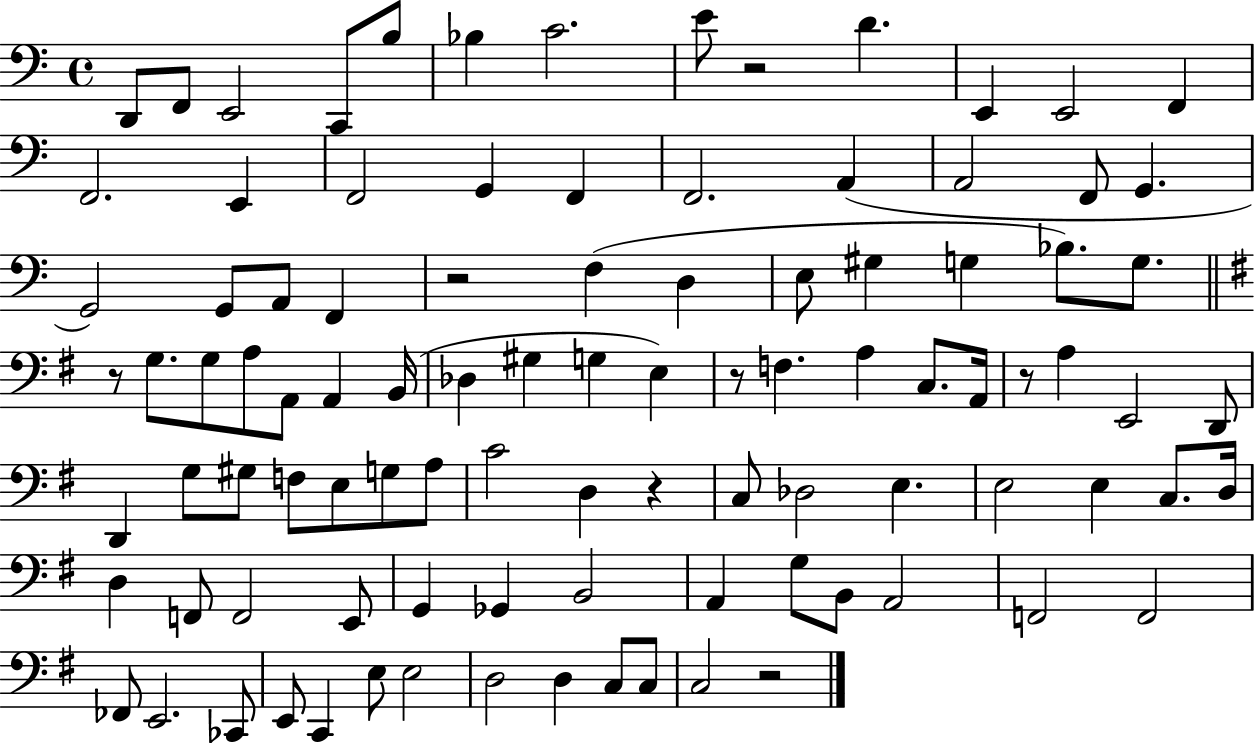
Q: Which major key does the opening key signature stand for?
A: C major